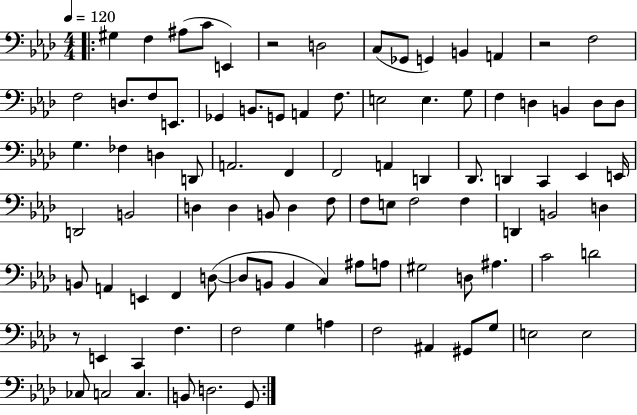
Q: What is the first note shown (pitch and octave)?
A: G#3